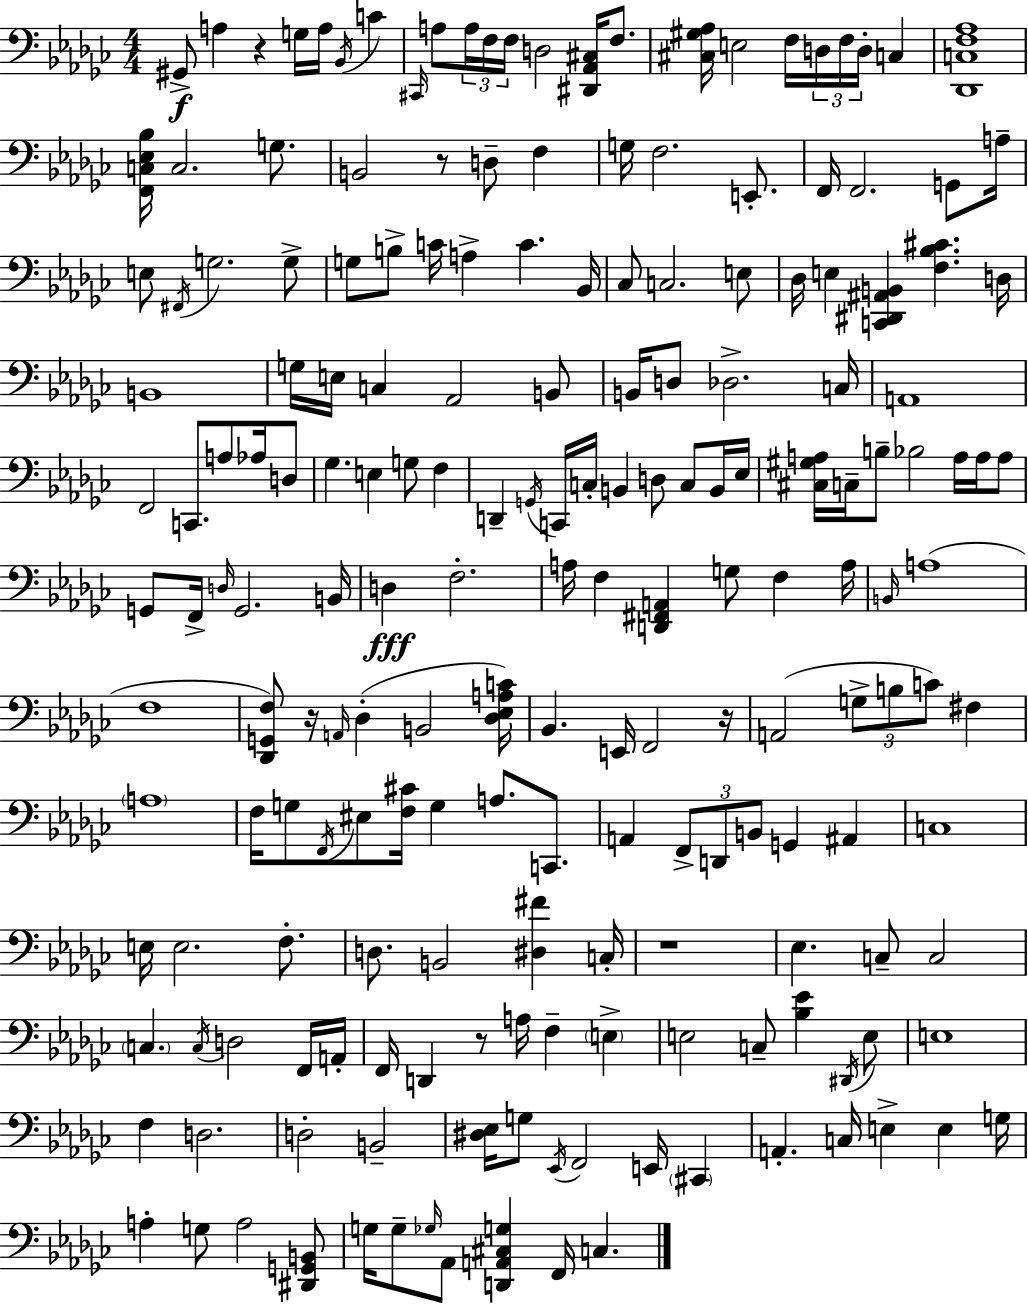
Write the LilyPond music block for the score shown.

{
  \clef bass
  \numericTimeSignature
  \time 4/4
  \key ees \minor
  gis,8->\f a4 r4 g16 a16 \acciaccatura { bes,16 } c'4 | \grace { cis,16 } a8 \tuplet 3/2 { a16 f16 f16 } d2 <dis, aes, cis>16 f8. | <cis gis aes>16 e2 f16 \tuplet 3/2 { d16 f16 d16-. } c4 | <des, c f aes>1 | \break <f, c ees bes>16 c2. g8. | b,2 r8 d8-- f4 | g16 f2. e,8.-. | f,16 f,2. g,8 a16-- | \break e8 \acciaccatura { fis,16 } g2. g8-> | g8 b8-> c'16 a4-> c'4. bes,16 | ces8 c2. e8 | des16 e4 <c, dis, ais, b,>4 <f bes cis'>4. d16 | \break b,1 | g16 e16 c4 aes,2 b,8 | b,16 d8 des2.-> c16 | a,1 | \break f,2 c,8. a8 aes16 d8 | ges4. e4 g8 f4 | d,4-- \acciaccatura { g,16 } c,16 c16-. b,4 d8 c8 b,16 ees16 | <cis gis a>16 c16-- b8-- bes2 a16 a16 a8 | \break g,8 f,16-> \grace { d16 } g,2. b,16 | d4\fff f2.-. | a16 f4 <d, fis, a,>4 g8 f4 a16 | \grace { b,16 } a1( | \break f1 | <des, g, f>8) r16 \grace { a,16 } des4-.( b,2 <des ees a c'>16) | bes,4. e,16 f,2 r16 | a,2( \tuplet 3/2 { g8-> b8 c'8) } fis4 | \break \parenthesize a1 | f16 g8 \acciaccatura { f,16 } eis8 <f cis'>16 g4 a8. c,8. | a,4 \tuplet 3/2 { f,8-> d,8 b,8 } g,4 ais,4 | c1 | \break e16 e2. f8.-. | d8. b,2 <dis fis'>4 c16-. | r1 | ees4. c8-- c2 | \break \parenthesize c4. \acciaccatura { c16 } d2 f,16 a,16-. | f,16 d,4 r8 a16 f4-- \parenthesize e4-> | e2 c8-- <bes ees'>4 \acciaccatura { dis,16 } e8 | e1 | \break f4 d2. | d2-. b,2-- | <dis ees>16 g8 \acciaccatura { ees,16 } f,2 e,16 \parenthesize cis,4 | a,4.-. c16 e4-> e4 g16 | \break a4-. g8 a2 <dis, g, b,>8 | g16 g8-- \grace { ges16 } aes,8 <d, a, cis g>4 f,16 c4. | \bar "|."
}